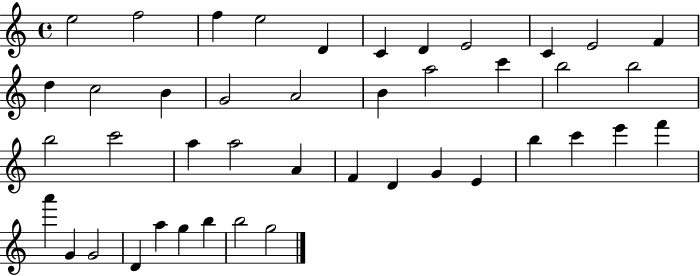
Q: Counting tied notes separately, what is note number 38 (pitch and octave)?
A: D4